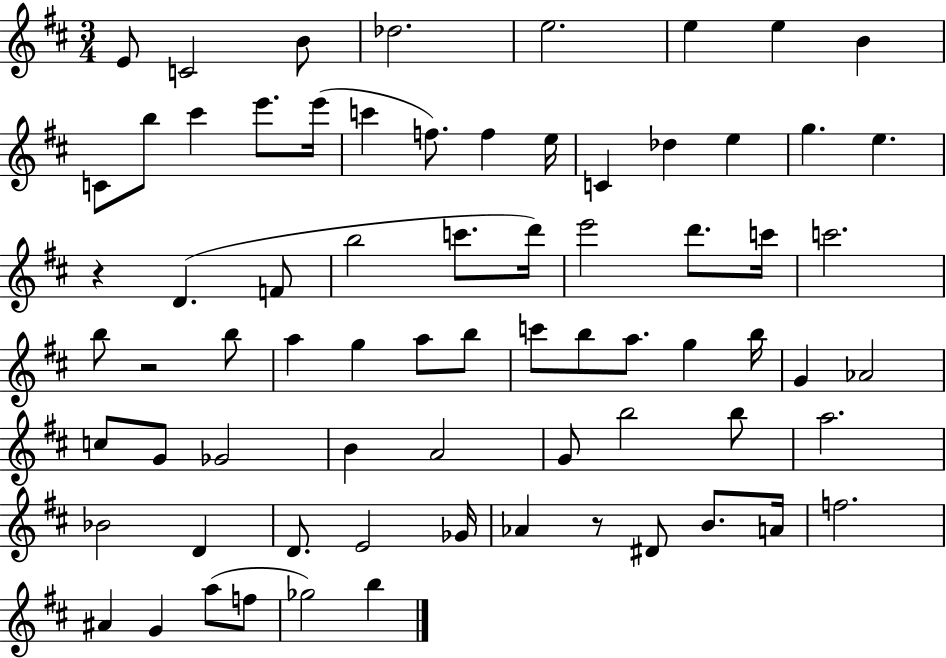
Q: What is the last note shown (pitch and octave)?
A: B5